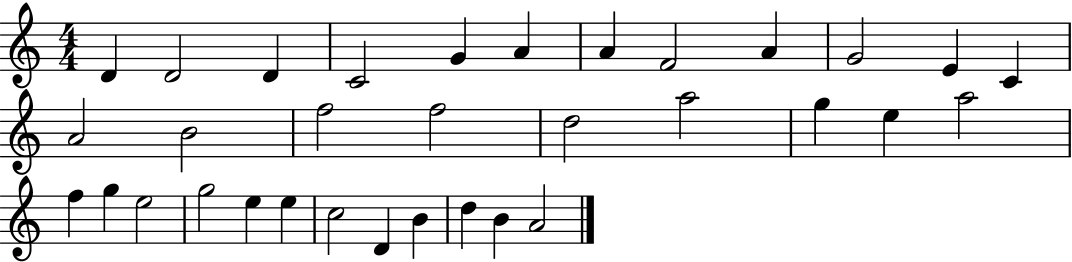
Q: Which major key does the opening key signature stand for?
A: C major